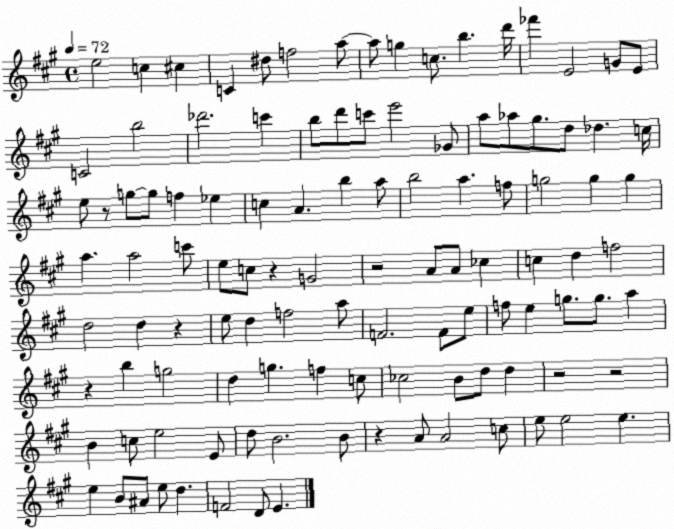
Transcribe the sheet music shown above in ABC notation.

X:1
T:
M:C
L:1/8
Q:1/4=72
K:A
e4 =c2 ^c2 | =C2 ^d =f4 a- | a =g2 =c3/2 b3 d'/2 | _f'2 E4 =G E |
=C4 b4 | _d'6 =c'2 | b d' =c' e'4 _G | a _a g3/2 d _d3 =c/2 |
e z =g- =g =f2 _e2 | =c2 A3 b2 a | b4 a3 =f | =g4 =g2 =g2 |
a3 a4 =c' | e =c z2 =G4 | z4 A A _c2 | =c2 d2 =f4 |
d4 d2 z2 | e d2 =f4 a | =F6 =F e | =f e2 =g3/2 =g3/2 a2 |
z2 b2 =g4 | d2 =g3 =f2 =c | _c4 B d d2 | z4 z4 |
B2 =c e4 E | d B6 B | z2 A A4 =c | e e4 e3 |
e2 B ^A e d3 | =F4 D E3 |]